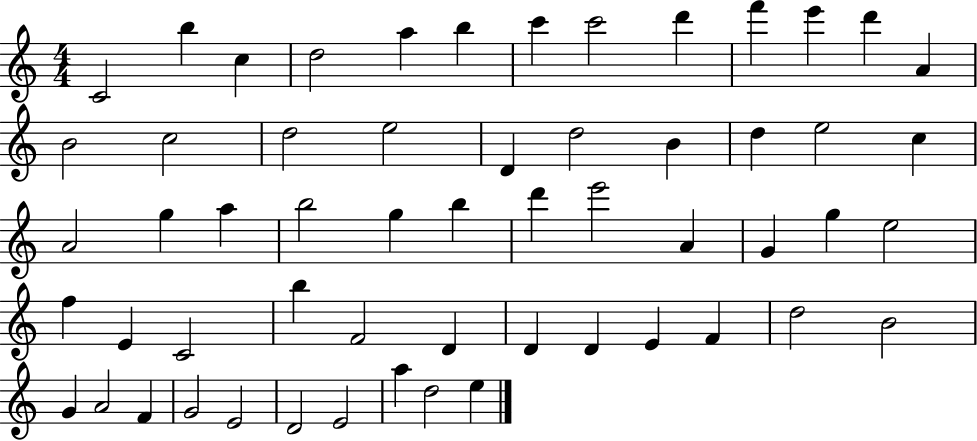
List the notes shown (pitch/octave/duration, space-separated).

C4/h B5/q C5/q D5/h A5/q B5/q C6/q C6/h D6/q F6/q E6/q D6/q A4/q B4/h C5/h D5/h E5/h D4/q D5/h B4/q D5/q E5/h C5/q A4/h G5/q A5/q B5/h G5/q B5/q D6/q E6/h A4/q G4/q G5/q E5/h F5/q E4/q C4/h B5/q F4/h D4/q D4/q D4/q E4/q F4/q D5/h B4/h G4/q A4/h F4/q G4/h E4/h D4/h E4/h A5/q D5/h E5/q